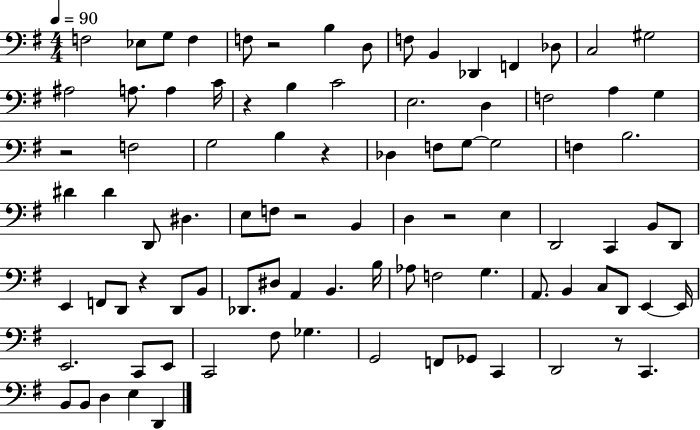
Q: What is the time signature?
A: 4/4